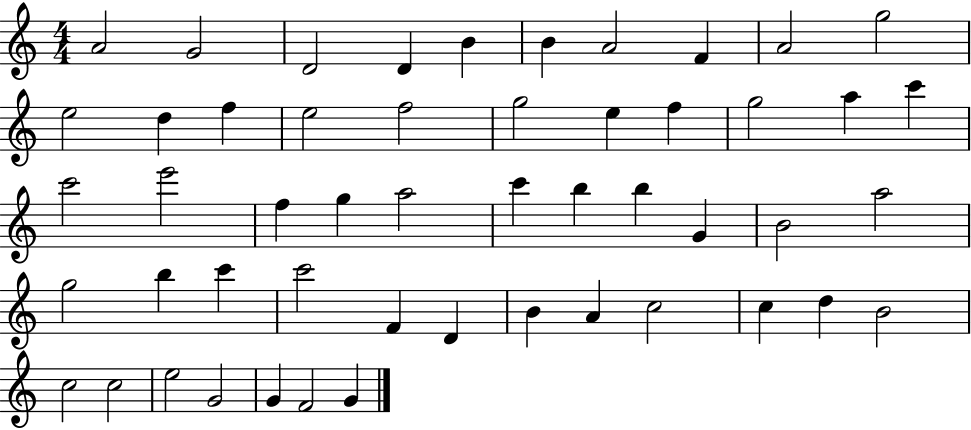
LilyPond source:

{
  \clef treble
  \numericTimeSignature
  \time 4/4
  \key c \major
  a'2 g'2 | d'2 d'4 b'4 | b'4 a'2 f'4 | a'2 g''2 | \break e''2 d''4 f''4 | e''2 f''2 | g''2 e''4 f''4 | g''2 a''4 c'''4 | \break c'''2 e'''2 | f''4 g''4 a''2 | c'''4 b''4 b''4 g'4 | b'2 a''2 | \break g''2 b''4 c'''4 | c'''2 f'4 d'4 | b'4 a'4 c''2 | c''4 d''4 b'2 | \break c''2 c''2 | e''2 g'2 | g'4 f'2 g'4 | \bar "|."
}